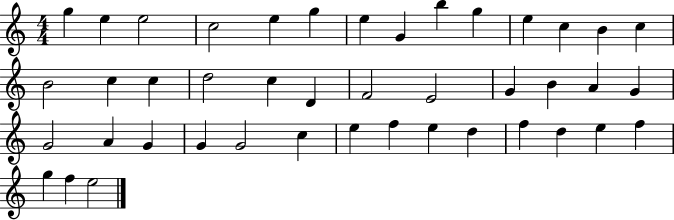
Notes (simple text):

G5/q E5/q E5/h C5/h E5/q G5/q E5/q G4/q B5/q G5/q E5/q C5/q B4/q C5/q B4/h C5/q C5/q D5/h C5/q D4/q F4/h E4/h G4/q B4/q A4/q G4/q G4/h A4/q G4/q G4/q G4/h C5/q E5/q F5/q E5/q D5/q F5/q D5/q E5/q F5/q G5/q F5/q E5/h